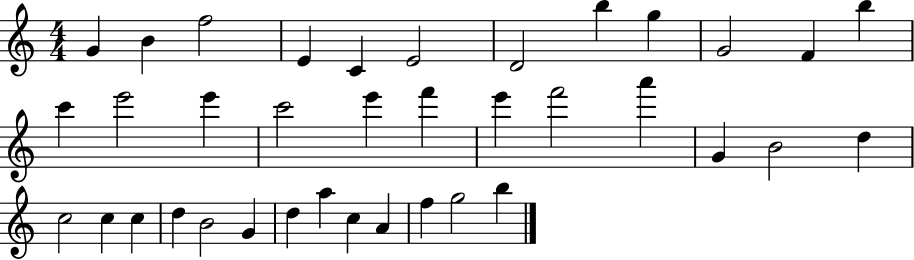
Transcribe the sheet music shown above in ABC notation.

X:1
T:
M:4/4
L:1/8
K:C
G2 B2 f4 | E2 C2 E4 | D4 b2 g2 | G4 F2 b2 |
c'2 e'4 e'2 | c'4 e'2 f'2 | e'2 f'4 a'2 | G2 B4 d2 |
c4 c2 c2 | d2 B4 G2 | d2 a2 c2 A2 | f2 g4 b2 |]